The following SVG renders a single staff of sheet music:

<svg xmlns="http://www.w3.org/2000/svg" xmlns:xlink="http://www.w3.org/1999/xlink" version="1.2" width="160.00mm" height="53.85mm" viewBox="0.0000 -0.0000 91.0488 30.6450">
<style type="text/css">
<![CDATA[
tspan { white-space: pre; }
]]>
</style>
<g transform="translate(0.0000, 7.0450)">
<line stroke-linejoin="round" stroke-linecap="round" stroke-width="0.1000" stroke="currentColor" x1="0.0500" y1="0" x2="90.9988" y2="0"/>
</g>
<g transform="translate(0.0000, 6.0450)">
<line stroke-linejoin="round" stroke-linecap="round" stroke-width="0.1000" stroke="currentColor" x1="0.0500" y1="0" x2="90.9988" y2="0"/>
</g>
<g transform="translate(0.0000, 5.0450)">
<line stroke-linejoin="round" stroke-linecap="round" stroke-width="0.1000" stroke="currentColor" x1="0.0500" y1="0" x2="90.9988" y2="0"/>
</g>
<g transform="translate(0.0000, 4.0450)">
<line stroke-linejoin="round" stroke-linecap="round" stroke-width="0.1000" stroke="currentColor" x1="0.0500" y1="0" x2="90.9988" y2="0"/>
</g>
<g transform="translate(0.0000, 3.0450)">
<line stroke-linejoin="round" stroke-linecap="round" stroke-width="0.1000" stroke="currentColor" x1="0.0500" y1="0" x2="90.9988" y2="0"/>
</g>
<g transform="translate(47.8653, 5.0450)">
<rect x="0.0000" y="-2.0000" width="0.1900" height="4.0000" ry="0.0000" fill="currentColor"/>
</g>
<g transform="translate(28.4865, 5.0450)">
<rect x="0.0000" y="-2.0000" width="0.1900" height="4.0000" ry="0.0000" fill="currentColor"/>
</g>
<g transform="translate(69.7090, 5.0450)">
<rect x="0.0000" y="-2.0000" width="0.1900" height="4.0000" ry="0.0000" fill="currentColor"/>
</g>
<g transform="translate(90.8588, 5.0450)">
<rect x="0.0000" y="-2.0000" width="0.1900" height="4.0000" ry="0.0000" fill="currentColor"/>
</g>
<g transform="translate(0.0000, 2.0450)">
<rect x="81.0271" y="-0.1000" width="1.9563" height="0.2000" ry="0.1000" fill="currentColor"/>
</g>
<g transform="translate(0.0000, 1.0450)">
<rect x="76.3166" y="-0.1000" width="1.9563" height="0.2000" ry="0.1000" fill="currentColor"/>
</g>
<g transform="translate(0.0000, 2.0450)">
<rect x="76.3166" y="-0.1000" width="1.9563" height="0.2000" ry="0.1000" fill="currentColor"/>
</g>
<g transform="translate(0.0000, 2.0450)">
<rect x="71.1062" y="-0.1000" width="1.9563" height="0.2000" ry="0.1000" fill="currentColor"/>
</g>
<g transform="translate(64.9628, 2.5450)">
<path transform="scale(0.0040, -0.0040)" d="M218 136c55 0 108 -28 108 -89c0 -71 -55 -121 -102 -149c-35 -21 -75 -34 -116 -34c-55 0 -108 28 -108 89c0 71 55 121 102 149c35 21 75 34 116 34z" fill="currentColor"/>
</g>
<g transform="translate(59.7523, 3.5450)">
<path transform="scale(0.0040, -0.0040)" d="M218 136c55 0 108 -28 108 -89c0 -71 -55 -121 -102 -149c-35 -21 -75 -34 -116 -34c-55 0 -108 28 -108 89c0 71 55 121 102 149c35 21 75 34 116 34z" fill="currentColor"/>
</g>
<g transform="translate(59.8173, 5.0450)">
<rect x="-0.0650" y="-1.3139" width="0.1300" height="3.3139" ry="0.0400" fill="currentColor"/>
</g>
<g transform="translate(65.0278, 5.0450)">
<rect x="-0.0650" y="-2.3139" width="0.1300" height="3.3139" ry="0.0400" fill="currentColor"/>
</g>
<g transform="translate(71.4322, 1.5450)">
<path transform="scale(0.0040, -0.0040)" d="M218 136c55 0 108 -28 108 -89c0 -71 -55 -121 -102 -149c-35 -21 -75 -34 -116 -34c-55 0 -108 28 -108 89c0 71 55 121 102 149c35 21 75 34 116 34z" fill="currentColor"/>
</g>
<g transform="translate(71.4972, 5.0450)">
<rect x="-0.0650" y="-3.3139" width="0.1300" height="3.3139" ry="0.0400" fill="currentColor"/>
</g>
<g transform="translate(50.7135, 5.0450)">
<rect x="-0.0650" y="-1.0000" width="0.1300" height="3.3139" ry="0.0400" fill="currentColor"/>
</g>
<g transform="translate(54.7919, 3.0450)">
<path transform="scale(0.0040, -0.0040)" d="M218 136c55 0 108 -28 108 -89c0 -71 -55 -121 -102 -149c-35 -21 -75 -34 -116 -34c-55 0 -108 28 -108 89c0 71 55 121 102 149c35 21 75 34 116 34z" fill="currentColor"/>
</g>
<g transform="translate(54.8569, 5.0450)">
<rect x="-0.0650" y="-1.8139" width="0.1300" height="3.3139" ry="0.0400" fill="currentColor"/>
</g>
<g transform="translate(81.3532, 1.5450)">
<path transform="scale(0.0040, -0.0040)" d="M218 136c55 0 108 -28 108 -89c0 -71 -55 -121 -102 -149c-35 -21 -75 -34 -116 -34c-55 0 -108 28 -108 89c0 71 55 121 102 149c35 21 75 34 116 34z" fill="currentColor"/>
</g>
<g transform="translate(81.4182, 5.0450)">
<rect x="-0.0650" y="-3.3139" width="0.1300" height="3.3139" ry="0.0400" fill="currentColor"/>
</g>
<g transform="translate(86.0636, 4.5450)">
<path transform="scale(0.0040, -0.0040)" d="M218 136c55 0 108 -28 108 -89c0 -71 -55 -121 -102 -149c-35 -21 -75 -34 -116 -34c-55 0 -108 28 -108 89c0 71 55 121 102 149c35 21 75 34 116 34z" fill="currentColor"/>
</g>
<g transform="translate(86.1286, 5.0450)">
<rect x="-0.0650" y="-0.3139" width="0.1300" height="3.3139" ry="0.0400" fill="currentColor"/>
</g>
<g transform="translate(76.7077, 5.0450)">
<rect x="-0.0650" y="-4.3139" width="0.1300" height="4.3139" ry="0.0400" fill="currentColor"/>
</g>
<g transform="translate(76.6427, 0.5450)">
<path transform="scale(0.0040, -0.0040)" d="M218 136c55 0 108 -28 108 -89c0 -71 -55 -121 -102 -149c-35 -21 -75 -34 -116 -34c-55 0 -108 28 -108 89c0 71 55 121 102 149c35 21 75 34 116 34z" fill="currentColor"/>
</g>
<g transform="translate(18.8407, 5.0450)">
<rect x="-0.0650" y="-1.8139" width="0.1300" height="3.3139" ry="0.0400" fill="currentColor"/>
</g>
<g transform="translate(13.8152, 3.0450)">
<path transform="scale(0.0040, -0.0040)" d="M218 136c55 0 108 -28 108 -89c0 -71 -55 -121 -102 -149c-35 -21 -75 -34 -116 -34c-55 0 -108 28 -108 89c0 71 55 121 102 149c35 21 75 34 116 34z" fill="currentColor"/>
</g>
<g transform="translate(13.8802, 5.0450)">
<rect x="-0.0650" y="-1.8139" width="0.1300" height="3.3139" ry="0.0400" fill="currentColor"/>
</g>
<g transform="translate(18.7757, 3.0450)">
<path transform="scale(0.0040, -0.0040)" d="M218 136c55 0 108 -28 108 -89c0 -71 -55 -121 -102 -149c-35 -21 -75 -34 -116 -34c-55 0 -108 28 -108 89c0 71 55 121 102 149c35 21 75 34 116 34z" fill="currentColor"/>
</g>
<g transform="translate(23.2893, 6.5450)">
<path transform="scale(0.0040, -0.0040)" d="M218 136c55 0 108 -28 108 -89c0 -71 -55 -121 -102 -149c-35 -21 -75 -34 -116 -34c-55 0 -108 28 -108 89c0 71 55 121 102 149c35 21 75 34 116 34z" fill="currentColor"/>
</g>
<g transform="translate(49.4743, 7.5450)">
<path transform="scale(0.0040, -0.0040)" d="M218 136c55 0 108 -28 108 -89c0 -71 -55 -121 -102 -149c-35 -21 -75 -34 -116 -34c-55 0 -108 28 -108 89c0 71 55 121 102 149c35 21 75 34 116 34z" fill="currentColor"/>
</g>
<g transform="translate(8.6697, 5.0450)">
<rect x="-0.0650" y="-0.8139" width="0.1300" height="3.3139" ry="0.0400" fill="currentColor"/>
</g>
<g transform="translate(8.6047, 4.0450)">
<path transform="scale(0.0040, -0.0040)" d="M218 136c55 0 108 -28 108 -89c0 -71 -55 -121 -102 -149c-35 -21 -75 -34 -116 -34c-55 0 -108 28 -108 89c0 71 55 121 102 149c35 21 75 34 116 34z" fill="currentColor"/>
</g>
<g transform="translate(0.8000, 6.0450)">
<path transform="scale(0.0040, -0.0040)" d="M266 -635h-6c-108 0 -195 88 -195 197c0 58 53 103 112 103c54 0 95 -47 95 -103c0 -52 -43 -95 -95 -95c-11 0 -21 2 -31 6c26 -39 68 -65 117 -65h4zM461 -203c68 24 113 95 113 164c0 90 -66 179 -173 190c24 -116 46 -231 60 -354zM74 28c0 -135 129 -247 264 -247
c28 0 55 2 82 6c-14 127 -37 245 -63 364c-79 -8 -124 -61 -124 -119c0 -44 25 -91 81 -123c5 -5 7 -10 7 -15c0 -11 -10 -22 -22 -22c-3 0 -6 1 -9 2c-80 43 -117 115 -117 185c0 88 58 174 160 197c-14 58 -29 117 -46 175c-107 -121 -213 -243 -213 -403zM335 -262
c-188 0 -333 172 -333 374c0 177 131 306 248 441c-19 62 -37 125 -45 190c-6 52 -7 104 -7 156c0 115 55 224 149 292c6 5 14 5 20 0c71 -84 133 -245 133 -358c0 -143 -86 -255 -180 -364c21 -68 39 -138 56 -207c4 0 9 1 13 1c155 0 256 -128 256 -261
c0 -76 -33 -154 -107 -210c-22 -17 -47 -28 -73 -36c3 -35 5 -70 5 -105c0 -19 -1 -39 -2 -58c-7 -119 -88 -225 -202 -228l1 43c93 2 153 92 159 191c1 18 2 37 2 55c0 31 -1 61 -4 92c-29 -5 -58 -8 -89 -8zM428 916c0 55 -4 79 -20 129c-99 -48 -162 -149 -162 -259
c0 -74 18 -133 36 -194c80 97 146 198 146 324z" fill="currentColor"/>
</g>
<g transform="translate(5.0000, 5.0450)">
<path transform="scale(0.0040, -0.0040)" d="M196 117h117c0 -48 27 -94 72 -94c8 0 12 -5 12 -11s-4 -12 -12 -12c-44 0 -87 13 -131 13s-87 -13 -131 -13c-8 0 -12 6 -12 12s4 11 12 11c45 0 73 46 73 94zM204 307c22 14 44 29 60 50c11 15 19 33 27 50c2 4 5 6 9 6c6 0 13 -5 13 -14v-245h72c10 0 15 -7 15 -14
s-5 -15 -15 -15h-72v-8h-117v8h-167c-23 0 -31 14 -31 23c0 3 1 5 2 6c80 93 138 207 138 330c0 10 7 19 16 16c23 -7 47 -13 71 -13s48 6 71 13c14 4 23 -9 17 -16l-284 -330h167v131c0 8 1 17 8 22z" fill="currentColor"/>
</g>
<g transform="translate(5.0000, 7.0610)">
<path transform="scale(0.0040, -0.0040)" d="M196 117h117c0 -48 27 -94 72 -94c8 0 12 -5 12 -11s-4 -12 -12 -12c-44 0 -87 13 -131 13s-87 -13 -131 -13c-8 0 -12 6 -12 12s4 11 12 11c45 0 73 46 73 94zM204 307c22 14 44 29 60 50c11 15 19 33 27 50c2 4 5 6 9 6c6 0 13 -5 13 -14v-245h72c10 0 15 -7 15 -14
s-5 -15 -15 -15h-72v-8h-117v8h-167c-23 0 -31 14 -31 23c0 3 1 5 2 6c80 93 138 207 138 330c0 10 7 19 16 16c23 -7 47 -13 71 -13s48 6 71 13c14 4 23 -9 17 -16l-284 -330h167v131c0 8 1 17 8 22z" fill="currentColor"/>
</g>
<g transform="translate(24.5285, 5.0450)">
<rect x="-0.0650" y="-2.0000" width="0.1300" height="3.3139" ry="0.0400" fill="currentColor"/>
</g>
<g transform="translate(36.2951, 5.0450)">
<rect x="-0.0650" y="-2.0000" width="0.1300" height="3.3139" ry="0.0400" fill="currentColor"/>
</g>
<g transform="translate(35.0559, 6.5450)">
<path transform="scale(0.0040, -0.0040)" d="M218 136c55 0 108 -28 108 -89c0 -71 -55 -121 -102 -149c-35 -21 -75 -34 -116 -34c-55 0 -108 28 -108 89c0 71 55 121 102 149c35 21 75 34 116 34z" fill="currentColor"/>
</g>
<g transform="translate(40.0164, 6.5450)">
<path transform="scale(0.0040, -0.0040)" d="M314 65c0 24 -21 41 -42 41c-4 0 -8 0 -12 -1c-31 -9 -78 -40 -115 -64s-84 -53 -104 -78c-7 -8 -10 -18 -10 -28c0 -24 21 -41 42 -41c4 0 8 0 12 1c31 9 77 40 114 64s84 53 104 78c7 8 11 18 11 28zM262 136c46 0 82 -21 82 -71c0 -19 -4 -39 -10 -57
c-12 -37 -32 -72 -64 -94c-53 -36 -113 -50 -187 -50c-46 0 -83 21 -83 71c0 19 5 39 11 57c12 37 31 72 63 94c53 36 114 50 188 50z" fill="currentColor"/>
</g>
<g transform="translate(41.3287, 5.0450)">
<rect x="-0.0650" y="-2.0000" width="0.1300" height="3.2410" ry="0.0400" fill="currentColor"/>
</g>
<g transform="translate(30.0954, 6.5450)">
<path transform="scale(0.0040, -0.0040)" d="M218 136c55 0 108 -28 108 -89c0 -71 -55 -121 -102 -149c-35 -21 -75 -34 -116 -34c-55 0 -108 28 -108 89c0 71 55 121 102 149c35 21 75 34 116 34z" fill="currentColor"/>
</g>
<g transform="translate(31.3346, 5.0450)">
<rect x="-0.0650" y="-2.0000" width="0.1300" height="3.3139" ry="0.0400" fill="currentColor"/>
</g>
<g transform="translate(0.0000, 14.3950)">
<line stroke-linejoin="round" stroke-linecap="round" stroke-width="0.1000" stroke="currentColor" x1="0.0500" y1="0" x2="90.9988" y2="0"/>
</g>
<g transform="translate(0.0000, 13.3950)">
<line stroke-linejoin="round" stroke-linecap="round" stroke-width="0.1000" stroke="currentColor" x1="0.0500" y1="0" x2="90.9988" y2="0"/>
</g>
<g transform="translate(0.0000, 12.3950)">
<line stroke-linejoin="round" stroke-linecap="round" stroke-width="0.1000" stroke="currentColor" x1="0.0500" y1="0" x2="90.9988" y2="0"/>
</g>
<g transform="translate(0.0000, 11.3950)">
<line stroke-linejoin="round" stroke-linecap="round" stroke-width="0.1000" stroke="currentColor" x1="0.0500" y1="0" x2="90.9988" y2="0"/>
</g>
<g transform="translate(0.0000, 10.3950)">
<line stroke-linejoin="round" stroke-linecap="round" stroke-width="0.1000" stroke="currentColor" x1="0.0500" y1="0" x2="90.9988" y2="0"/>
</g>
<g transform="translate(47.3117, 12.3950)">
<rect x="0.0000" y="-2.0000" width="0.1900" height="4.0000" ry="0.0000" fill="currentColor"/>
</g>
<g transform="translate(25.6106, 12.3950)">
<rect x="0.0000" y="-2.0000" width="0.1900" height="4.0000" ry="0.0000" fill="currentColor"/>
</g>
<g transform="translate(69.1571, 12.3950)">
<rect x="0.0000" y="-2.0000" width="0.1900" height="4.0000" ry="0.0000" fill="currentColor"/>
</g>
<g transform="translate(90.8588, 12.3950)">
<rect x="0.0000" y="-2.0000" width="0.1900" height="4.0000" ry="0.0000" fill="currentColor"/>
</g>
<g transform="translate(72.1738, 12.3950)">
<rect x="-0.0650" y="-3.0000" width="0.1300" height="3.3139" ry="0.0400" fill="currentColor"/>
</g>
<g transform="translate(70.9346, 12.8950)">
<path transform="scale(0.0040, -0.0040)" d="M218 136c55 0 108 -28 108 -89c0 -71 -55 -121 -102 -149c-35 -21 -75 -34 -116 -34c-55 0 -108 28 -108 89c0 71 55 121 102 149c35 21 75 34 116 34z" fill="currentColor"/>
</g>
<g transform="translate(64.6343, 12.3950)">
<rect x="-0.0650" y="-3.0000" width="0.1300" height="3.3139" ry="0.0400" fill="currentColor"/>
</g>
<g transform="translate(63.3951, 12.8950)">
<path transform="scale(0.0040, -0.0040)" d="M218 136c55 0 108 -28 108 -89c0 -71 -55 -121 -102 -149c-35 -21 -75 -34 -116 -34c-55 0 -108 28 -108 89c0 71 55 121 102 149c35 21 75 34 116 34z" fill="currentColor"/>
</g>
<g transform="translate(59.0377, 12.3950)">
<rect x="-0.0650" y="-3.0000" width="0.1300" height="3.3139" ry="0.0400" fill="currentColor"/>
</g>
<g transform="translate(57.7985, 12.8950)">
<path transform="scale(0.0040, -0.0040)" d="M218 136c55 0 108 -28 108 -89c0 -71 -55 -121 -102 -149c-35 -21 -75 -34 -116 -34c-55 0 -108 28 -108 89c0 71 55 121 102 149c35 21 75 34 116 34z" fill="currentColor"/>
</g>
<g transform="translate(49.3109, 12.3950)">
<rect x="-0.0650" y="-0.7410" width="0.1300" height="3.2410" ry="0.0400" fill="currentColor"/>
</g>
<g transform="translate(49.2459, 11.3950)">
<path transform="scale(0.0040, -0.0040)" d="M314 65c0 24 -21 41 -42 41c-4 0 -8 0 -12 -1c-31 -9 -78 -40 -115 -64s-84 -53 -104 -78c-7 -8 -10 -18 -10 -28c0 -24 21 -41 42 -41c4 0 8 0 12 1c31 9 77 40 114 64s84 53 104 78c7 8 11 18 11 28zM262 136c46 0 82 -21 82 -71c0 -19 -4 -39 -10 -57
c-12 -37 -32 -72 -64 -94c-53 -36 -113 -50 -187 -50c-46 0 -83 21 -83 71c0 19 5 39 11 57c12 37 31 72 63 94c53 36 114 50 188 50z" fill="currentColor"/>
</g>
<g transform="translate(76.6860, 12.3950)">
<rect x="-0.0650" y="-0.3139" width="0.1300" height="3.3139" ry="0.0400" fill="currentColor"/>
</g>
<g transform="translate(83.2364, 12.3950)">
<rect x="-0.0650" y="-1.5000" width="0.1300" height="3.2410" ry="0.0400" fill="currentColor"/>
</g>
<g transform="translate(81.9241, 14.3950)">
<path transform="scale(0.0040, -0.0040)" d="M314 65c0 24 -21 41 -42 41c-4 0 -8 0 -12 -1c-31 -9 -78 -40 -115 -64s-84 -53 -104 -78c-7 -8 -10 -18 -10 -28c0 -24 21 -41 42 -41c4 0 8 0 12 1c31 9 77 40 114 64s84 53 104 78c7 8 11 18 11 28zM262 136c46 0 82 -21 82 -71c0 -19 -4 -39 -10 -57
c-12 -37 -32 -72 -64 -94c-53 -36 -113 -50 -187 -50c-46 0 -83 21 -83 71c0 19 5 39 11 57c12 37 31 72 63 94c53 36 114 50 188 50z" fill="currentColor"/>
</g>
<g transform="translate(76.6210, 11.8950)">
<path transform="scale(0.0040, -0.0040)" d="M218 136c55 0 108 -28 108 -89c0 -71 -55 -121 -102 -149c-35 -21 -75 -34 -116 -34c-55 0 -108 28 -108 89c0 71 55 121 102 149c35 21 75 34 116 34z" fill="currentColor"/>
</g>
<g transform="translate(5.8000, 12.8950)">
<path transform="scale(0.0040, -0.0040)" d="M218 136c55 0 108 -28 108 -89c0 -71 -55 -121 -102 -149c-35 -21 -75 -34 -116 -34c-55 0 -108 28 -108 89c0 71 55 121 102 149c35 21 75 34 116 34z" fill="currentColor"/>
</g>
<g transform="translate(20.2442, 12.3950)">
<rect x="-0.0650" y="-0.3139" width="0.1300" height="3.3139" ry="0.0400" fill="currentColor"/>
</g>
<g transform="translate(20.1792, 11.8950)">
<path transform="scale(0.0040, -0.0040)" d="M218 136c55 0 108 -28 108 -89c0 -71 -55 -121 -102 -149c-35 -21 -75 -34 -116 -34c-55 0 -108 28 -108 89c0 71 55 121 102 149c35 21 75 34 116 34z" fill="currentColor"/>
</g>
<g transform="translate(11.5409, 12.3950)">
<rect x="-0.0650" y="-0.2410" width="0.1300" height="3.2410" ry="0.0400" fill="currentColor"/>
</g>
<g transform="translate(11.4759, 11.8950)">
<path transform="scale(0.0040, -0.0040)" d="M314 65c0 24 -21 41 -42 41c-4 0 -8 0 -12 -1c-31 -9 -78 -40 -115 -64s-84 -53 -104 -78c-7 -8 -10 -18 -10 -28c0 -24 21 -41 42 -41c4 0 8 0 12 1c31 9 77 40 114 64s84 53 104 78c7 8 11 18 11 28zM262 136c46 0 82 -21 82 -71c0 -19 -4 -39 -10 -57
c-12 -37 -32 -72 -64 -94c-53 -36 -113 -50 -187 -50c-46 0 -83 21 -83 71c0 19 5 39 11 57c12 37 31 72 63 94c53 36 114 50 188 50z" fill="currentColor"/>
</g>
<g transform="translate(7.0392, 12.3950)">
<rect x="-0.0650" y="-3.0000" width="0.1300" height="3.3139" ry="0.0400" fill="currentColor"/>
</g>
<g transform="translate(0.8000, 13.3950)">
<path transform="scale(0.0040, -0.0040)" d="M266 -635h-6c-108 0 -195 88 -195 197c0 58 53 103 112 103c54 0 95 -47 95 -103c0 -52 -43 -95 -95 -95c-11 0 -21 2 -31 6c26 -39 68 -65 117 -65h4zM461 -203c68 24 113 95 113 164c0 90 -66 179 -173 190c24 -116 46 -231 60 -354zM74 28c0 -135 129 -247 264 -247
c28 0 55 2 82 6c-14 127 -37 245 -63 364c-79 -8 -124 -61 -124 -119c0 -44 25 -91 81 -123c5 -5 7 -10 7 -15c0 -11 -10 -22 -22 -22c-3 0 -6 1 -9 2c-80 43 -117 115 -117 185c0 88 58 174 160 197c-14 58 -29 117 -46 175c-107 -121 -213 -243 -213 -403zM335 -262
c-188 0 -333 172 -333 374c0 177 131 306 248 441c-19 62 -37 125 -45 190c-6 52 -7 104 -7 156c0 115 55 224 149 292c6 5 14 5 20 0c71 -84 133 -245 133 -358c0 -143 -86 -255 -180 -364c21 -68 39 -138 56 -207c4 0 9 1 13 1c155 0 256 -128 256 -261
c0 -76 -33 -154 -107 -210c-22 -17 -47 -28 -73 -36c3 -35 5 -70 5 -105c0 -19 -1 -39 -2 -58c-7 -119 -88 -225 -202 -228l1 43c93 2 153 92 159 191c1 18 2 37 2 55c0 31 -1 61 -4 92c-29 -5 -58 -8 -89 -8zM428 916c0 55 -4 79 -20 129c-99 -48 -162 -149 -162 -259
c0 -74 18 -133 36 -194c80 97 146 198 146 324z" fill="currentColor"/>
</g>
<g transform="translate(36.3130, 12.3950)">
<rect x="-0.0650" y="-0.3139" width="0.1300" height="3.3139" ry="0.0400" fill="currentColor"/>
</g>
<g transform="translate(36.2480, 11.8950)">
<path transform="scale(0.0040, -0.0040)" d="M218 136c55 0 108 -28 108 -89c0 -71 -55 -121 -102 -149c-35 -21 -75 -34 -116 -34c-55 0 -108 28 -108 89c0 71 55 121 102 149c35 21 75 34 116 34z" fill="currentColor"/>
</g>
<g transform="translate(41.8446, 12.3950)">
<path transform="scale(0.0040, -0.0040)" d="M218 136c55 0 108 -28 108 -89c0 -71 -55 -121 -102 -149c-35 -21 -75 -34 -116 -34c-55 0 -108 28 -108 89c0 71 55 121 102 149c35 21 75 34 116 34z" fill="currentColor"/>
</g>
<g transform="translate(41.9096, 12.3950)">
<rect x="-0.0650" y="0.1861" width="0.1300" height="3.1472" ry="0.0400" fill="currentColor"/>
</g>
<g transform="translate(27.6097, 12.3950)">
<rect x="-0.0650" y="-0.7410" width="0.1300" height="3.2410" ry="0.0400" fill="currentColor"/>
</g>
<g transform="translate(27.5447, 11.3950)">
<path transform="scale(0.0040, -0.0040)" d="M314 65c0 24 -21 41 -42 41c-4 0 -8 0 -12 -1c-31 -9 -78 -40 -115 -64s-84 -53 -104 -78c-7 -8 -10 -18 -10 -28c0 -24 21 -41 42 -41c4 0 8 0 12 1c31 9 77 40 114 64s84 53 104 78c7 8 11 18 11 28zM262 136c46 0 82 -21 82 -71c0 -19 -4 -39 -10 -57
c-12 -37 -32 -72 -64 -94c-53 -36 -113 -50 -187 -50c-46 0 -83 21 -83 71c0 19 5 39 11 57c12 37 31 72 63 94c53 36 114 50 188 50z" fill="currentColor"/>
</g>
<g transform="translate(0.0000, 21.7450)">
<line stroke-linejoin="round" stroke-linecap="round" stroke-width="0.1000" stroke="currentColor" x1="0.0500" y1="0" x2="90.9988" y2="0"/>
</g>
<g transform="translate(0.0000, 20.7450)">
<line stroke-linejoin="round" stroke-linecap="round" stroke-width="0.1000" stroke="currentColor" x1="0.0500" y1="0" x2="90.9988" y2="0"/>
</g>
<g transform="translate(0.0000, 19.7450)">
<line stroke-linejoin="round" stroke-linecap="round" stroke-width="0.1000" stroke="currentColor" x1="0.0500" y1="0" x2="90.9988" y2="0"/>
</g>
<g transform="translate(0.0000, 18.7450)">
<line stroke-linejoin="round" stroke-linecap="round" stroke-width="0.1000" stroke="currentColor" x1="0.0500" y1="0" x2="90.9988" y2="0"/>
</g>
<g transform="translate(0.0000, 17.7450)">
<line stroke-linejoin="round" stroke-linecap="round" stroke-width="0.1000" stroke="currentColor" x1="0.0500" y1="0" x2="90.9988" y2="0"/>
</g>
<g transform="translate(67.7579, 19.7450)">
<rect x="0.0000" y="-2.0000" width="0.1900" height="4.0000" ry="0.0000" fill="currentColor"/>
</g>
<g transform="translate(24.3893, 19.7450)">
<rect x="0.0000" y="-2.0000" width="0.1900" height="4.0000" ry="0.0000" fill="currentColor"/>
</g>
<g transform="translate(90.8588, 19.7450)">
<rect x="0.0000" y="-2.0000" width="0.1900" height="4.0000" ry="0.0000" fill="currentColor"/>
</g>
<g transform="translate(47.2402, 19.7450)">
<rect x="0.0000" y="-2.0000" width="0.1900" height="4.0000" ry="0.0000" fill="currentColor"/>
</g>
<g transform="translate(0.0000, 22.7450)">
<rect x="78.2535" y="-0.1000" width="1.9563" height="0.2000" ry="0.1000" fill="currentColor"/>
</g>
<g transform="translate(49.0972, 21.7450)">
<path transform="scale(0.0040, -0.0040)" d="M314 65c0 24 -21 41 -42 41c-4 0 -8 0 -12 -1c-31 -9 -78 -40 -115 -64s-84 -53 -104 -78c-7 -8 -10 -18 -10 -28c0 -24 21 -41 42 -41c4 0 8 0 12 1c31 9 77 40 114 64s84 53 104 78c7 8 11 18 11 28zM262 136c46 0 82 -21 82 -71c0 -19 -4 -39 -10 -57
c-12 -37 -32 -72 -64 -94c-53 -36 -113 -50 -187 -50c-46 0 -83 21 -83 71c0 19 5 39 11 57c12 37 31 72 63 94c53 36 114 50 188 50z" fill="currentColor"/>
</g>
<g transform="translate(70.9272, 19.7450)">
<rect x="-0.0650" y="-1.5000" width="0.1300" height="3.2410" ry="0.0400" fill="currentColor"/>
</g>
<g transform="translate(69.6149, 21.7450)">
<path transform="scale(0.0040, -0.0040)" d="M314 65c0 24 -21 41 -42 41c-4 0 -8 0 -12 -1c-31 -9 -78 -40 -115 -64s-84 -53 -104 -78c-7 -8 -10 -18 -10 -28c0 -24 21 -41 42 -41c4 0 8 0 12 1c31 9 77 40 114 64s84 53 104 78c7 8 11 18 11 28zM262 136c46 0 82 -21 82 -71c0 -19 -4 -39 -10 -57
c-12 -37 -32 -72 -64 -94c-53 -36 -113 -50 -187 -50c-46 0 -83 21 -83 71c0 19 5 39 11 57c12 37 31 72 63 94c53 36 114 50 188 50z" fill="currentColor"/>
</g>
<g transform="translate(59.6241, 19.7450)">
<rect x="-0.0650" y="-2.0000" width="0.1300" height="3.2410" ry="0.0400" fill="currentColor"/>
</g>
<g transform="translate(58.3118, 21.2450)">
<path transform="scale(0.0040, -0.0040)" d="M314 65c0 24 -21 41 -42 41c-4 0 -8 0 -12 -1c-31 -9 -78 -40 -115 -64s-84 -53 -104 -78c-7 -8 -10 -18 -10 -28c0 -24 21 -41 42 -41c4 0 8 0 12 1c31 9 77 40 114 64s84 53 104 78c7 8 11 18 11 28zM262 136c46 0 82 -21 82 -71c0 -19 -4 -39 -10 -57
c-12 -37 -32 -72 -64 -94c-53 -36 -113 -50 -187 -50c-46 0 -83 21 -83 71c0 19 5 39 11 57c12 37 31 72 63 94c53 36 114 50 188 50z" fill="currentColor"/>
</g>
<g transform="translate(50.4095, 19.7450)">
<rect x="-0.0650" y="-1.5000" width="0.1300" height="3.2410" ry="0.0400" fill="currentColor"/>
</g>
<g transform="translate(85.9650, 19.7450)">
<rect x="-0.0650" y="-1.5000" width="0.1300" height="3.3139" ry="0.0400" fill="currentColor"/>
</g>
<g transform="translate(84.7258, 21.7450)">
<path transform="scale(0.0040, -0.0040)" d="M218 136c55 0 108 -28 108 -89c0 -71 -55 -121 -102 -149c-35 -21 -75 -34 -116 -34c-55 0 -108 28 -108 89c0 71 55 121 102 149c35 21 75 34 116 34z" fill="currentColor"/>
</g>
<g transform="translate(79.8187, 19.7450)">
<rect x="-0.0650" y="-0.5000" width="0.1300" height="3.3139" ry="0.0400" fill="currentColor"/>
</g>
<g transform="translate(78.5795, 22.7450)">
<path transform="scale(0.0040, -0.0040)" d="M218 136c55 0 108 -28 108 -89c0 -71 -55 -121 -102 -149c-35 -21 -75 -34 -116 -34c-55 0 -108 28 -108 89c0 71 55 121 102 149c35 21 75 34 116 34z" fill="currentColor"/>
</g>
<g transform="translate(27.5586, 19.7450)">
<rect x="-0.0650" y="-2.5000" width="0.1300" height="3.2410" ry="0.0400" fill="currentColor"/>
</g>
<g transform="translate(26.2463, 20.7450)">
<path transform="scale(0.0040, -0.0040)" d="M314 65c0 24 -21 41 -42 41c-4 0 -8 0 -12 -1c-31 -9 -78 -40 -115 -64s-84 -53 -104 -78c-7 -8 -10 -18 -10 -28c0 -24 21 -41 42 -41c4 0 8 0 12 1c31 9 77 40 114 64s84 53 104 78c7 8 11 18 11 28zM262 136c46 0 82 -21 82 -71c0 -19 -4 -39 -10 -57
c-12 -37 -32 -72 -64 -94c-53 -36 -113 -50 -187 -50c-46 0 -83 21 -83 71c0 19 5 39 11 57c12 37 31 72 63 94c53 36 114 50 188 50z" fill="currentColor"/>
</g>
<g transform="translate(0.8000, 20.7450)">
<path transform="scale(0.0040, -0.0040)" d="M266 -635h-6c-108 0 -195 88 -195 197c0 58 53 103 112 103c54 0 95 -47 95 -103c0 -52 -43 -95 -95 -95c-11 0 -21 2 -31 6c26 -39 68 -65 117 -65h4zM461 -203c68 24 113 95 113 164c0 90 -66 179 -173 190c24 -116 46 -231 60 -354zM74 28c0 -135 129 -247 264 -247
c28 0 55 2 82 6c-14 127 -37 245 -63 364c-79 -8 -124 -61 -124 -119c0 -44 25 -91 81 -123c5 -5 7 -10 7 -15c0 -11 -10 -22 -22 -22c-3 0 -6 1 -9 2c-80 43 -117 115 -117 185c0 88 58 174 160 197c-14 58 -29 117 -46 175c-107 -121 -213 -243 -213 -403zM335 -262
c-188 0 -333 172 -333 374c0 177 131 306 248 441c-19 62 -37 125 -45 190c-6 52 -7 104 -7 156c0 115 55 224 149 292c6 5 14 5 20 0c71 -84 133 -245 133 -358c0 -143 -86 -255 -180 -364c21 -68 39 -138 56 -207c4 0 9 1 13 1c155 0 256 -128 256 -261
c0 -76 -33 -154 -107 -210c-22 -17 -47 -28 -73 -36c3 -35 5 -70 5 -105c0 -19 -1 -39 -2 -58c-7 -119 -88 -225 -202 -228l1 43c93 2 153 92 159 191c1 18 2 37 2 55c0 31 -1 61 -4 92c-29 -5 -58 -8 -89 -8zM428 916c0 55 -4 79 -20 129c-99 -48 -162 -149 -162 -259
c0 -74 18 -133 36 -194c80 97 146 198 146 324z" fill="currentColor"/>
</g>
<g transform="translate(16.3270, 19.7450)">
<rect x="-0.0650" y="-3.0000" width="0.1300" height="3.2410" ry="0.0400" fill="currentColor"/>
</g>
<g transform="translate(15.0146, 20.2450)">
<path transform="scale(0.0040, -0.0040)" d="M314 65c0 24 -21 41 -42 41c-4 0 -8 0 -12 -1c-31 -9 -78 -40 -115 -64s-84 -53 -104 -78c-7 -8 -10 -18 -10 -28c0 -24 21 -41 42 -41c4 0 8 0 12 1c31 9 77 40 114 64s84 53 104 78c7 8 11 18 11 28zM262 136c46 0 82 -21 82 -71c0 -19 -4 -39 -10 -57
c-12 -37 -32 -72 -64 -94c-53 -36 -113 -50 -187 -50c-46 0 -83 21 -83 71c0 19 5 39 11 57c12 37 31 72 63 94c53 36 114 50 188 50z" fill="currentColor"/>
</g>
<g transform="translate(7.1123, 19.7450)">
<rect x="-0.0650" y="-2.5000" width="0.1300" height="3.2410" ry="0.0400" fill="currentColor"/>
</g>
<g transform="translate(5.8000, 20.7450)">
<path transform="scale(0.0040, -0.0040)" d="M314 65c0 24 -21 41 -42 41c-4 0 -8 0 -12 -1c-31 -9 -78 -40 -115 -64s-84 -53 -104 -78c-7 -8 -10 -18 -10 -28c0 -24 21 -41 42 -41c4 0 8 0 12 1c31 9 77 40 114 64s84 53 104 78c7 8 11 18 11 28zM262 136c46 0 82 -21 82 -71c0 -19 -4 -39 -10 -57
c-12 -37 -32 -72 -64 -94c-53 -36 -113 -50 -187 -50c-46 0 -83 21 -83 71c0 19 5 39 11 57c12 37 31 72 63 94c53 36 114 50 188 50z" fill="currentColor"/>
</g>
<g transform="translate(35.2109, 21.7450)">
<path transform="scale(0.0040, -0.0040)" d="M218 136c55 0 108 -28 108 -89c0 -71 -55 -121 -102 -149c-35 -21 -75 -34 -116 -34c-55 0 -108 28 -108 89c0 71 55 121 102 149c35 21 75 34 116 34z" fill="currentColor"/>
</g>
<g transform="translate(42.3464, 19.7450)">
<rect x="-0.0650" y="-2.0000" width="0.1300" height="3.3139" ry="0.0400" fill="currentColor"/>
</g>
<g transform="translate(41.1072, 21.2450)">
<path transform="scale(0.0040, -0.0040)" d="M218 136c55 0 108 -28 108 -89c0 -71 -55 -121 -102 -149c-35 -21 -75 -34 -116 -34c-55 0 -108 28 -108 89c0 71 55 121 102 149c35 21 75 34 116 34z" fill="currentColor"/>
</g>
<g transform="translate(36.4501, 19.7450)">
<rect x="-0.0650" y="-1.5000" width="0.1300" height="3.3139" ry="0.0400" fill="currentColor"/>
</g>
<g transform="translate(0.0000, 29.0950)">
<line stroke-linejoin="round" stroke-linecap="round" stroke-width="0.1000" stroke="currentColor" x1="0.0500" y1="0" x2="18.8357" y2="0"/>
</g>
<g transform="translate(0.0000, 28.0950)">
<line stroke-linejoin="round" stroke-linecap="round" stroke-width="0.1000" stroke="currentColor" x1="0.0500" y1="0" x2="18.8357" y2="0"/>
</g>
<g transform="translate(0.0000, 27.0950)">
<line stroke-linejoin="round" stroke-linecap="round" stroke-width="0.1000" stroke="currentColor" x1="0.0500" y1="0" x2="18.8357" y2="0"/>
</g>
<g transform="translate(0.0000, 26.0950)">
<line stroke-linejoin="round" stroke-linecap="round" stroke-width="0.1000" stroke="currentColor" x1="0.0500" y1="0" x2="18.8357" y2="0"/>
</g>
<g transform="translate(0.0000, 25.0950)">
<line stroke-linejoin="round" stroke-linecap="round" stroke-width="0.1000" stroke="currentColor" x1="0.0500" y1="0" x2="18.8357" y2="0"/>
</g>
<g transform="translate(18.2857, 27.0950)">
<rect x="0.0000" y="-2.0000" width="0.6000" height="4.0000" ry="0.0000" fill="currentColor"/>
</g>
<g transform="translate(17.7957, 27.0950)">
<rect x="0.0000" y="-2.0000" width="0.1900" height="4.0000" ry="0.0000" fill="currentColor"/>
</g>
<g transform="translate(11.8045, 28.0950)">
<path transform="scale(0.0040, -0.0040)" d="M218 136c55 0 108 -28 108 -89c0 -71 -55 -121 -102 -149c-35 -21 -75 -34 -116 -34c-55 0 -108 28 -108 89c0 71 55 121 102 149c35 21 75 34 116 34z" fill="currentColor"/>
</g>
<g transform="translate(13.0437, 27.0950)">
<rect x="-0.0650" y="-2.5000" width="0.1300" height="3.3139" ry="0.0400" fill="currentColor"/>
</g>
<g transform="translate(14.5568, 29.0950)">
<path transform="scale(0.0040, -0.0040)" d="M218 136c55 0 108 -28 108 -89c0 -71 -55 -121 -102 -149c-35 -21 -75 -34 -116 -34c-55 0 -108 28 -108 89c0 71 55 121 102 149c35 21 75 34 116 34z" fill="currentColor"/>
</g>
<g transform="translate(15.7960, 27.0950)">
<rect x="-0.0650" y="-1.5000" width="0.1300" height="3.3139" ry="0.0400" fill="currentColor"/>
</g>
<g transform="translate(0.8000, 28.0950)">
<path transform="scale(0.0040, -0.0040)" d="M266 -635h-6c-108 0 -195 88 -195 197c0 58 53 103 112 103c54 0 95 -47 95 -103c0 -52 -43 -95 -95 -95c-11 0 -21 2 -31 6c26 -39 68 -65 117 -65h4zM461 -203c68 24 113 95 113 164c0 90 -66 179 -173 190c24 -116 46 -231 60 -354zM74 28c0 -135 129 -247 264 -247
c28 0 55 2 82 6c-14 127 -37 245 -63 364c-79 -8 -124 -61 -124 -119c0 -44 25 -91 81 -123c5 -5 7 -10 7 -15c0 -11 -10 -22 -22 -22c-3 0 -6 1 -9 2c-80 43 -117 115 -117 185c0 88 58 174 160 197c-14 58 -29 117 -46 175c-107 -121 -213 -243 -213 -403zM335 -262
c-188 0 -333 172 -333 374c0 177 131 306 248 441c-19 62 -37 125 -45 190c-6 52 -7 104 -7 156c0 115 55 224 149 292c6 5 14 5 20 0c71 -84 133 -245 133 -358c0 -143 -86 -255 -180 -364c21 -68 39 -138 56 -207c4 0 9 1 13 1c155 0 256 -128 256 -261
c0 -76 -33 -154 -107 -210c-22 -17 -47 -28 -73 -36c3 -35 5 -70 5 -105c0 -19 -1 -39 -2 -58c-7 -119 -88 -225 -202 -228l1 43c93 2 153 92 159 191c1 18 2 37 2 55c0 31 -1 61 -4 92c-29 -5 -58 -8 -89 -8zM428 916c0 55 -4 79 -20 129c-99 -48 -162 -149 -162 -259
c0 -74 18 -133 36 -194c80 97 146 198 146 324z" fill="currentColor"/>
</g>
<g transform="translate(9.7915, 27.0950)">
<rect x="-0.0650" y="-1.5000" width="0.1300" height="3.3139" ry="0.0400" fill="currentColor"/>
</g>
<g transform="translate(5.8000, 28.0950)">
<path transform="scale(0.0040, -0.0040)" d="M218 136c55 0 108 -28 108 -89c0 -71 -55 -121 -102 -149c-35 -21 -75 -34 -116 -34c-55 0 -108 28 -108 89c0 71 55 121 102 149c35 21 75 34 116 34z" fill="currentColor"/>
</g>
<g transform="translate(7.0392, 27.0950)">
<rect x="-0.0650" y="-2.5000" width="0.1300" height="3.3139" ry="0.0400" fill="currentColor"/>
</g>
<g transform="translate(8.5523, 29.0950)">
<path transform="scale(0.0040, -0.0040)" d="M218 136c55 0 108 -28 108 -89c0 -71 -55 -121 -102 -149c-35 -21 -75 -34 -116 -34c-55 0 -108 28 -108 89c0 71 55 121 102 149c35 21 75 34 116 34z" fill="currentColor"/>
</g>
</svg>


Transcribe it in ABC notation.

X:1
T:
M:4/4
L:1/8
K:C
d2 f2 f2 F2 | F2 F2 F4 | D2 f2 e2 g2 | b2 d'2 b2 c2 |
A2 c4 c2 | d4 c2 B2 | d4 A2 A2 | A2 c2 E4 |
G4 A4 | G4 E2 F2 | E4 F4 | E4 C2 E2 |
G2 E2 G2 E2 |]